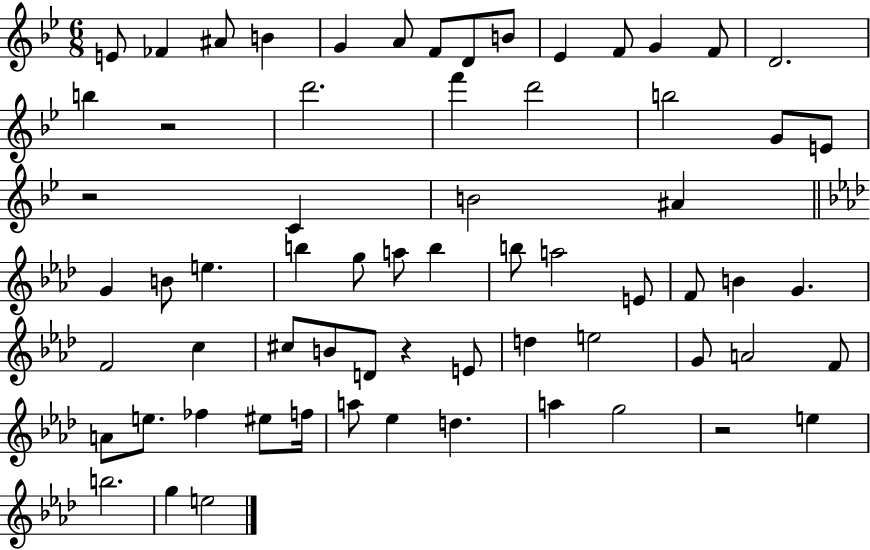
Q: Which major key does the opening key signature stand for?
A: Bb major